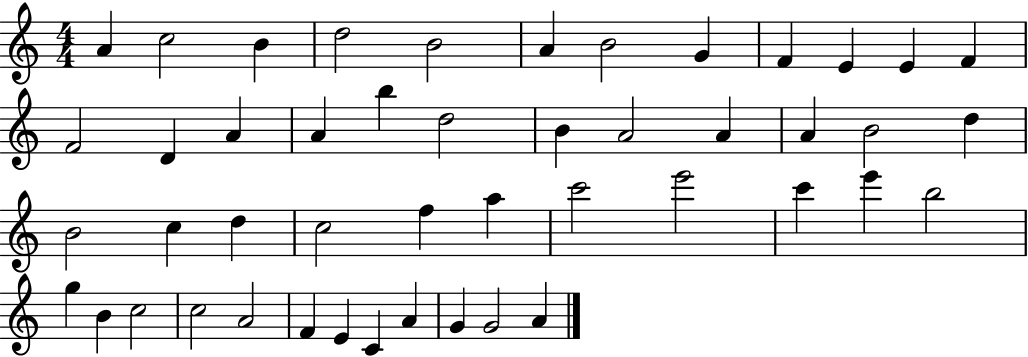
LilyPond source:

{
  \clef treble
  \numericTimeSignature
  \time 4/4
  \key c \major
  a'4 c''2 b'4 | d''2 b'2 | a'4 b'2 g'4 | f'4 e'4 e'4 f'4 | \break f'2 d'4 a'4 | a'4 b''4 d''2 | b'4 a'2 a'4 | a'4 b'2 d''4 | \break b'2 c''4 d''4 | c''2 f''4 a''4 | c'''2 e'''2 | c'''4 e'''4 b''2 | \break g''4 b'4 c''2 | c''2 a'2 | f'4 e'4 c'4 a'4 | g'4 g'2 a'4 | \break \bar "|."
}